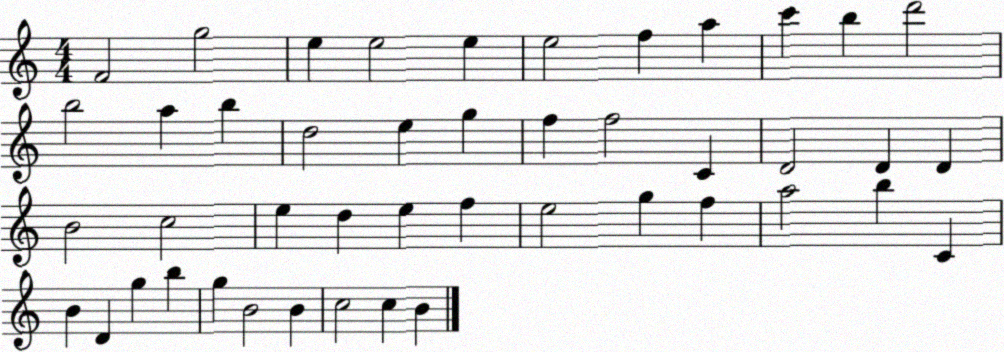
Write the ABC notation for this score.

X:1
T:
M:4/4
L:1/8
K:C
F4 g4 | e2 e4 e2 | e4 f2 a2 | c'2 b2 d'4 |
b4 a2 b2 | d4 e2 g2 | f2 f4 C2 | D4 D2 D2 |
B4 c4 | e2 d2 e2 f2 | e4 g2 f2 | a4 b2 C2 |
B2 D2 g2 b2 | g2 B4 B2 | c4 c2 B2 |]